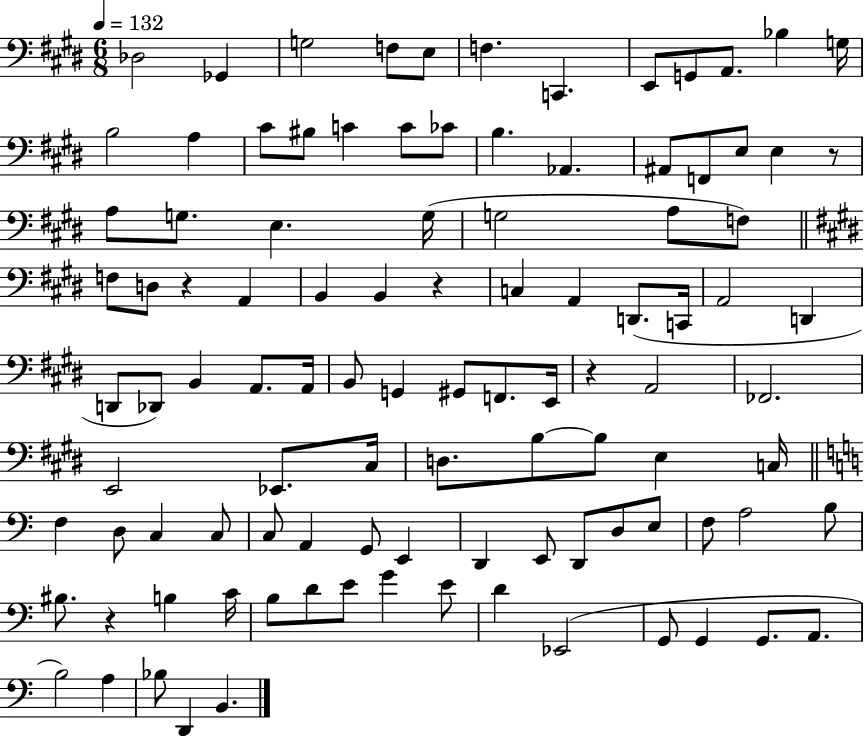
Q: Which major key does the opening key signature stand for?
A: E major